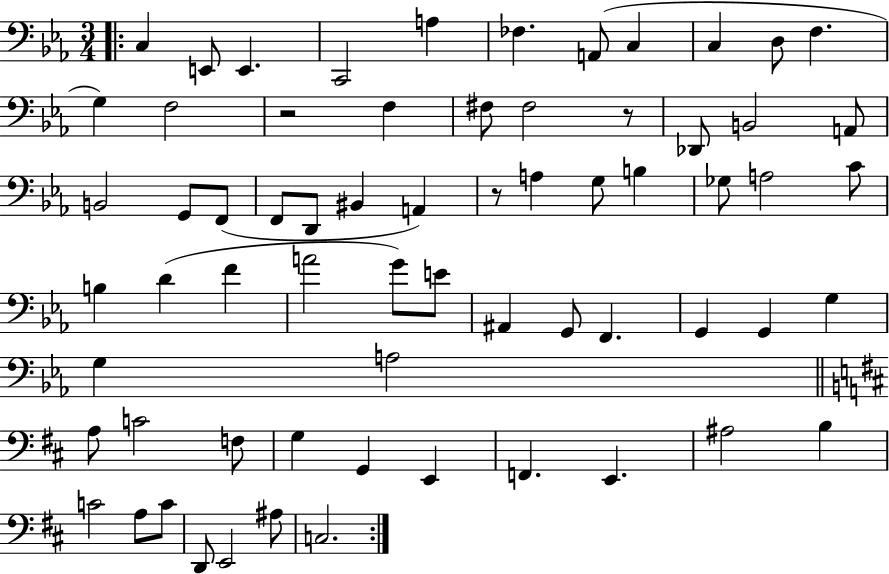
C3/q E2/e E2/q. C2/h A3/q Fb3/q. A2/e C3/q C3/q D3/e F3/q. G3/q F3/h R/h F3/q F#3/e F#3/h R/e Db2/e B2/h A2/e B2/h G2/e F2/e F2/e D2/e B#2/q A2/q R/e A3/q G3/e B3/q Gb3/e A3/h C4/e B3/q D4/q F4/q A4/h G4/e E4/e A#2/q G2/e F2/q. G2/q G2/q G3/q G3/q A3/h A3/e C4/h F3/e G3/q G2/q E2/q F2/q. E2/q. A#3/h B3/q C4/h A3/e C4/e D2/e E2/h A#3/e C3/h.